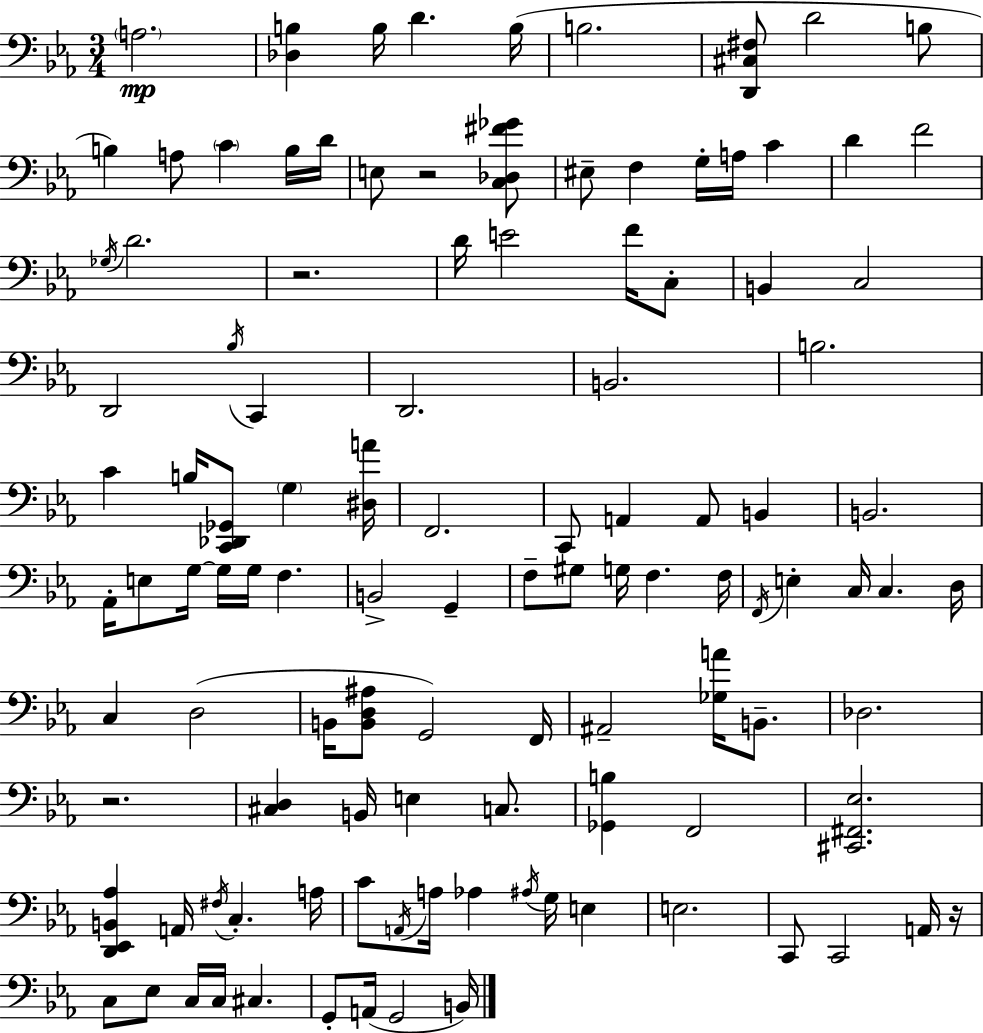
X:1
T:
M:3/4
L:1/8
K:Cm clef=bass
!mp!=A,6 | [_D,=B,]2 =B,/2 =D3 (=B,/2 | =B,6 | [D,,^C,^F,] D4 =B, |
=B,2) =A, C2 =B,/2 D/2 | =E, z4 [C,_D,^F_G] | !tenuto!^E, F,2 .G,/2 =A,/2 C2 | D2 F4 |
{/_G,/2} D6 | z6 | D/2 =E4 F/2 .C, | =B,,2 C,4 |
D,,4 {/B,/2} C,,2 | D,,6 | =B,,6 | =B,6 |
C2 =B,/2 [C,,_D,,_G,,] =G,2 [^D,=A]/2 | F,,6 | C,, =A,,2 =A,, =B,,2 | =B,,6 |
.A,,/2 =E, G,/2- G,/2 G,/2 F,3 | !accent!=B,,4 !tenuto!G,,2 | !tenuto!F, ^G, =G,/2 F,3 F,/2 | {/F,,/2} .=E,2 C,/2 C,3 D,/2 |
C,2 (D,4 | =B,,/2 [=B,,D,^A,] G,,4) F,,/2 | !tenuto!^A,,4 [_G,=A]/2 !tenuto!=B,,3/2 | _D,6 |
z6 | [^C,D,]2 =B,,/2 =E,2 =C,3/2 | [_G,,=B,]2 F,,4 | [^C,,^F,,E,]6 |
[D,,E,,=B,,A,]2 =A,,/2 {/^F,/2} .C,3 =A,/2 | C {/=A,,/2} =A,/2 _A,2 {/^A,/2} G,/2 =E,2 | =E,6 | C,, C,,4 =A,,/2 z/2 |
C, E, C,/2 C,/2 ^C,3 | .G,, (=A,,/2 G,,4 =B,,/2) |]